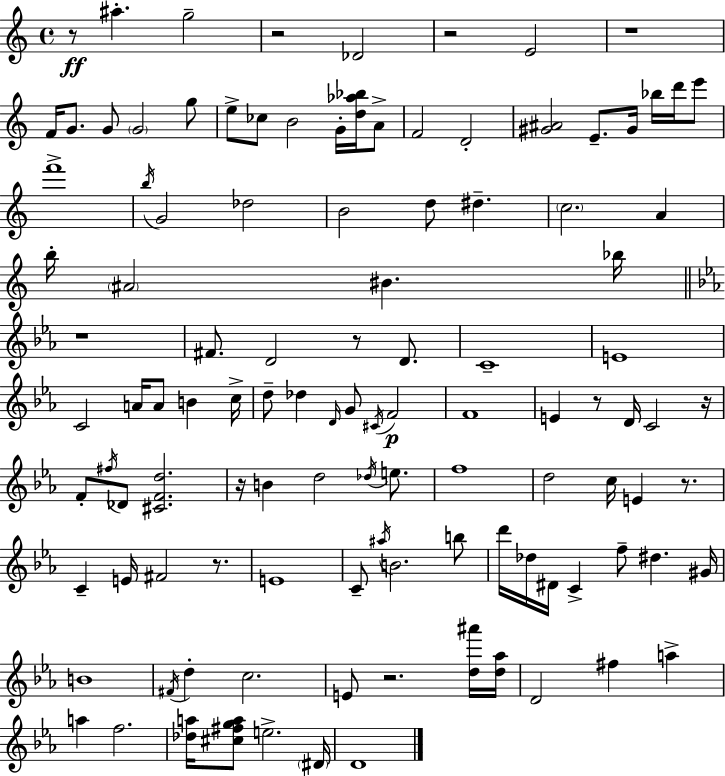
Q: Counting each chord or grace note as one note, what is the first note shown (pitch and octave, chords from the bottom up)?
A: A#5